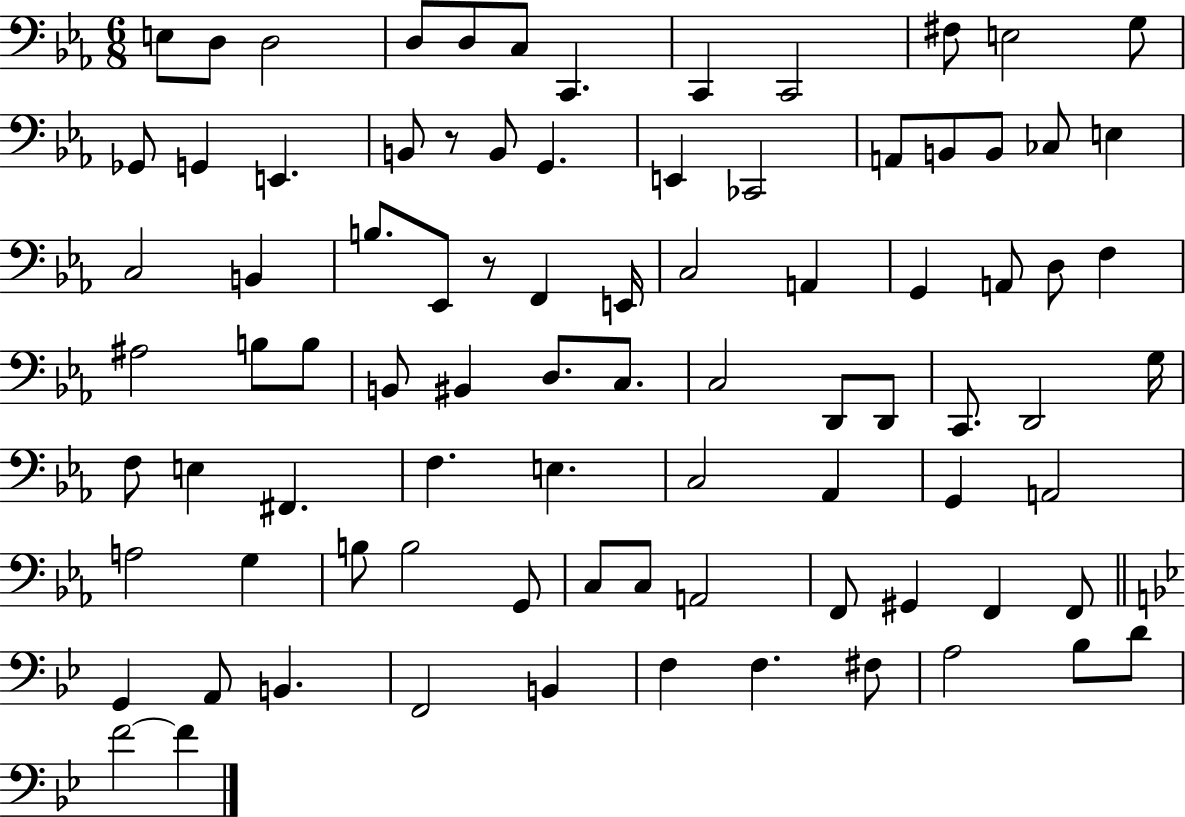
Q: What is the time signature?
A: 6/8